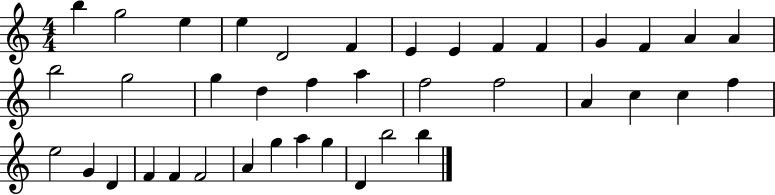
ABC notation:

X:1
T:
M:4/4
L:1/8
K:C
b2 g4 e2 | e2 D4 F2 | E2 E2 F2 F2 | G2 F2 A2 A2 |
b4 g4 | g2 d2 f2 a2 | f4 f4 | A2 c2 c2 f2 |
e4 G2 D2 | F2 F2 F4 | A2 g2 a2 g2 | D2 b4 b2 |]